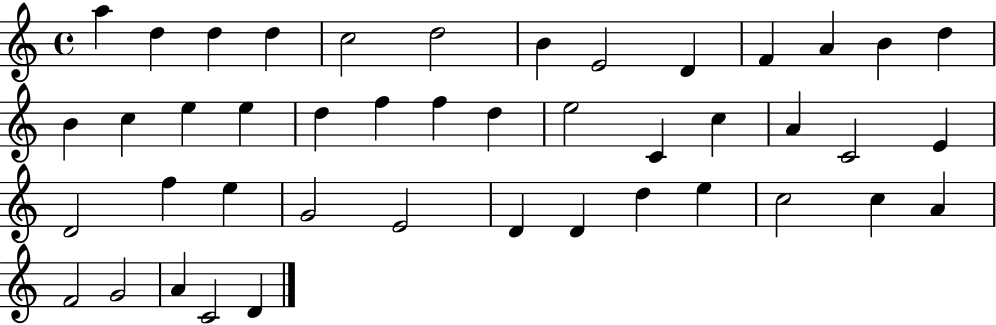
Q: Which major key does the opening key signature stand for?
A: C major